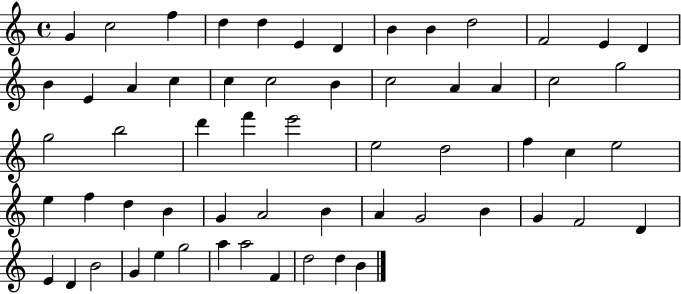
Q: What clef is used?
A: treble